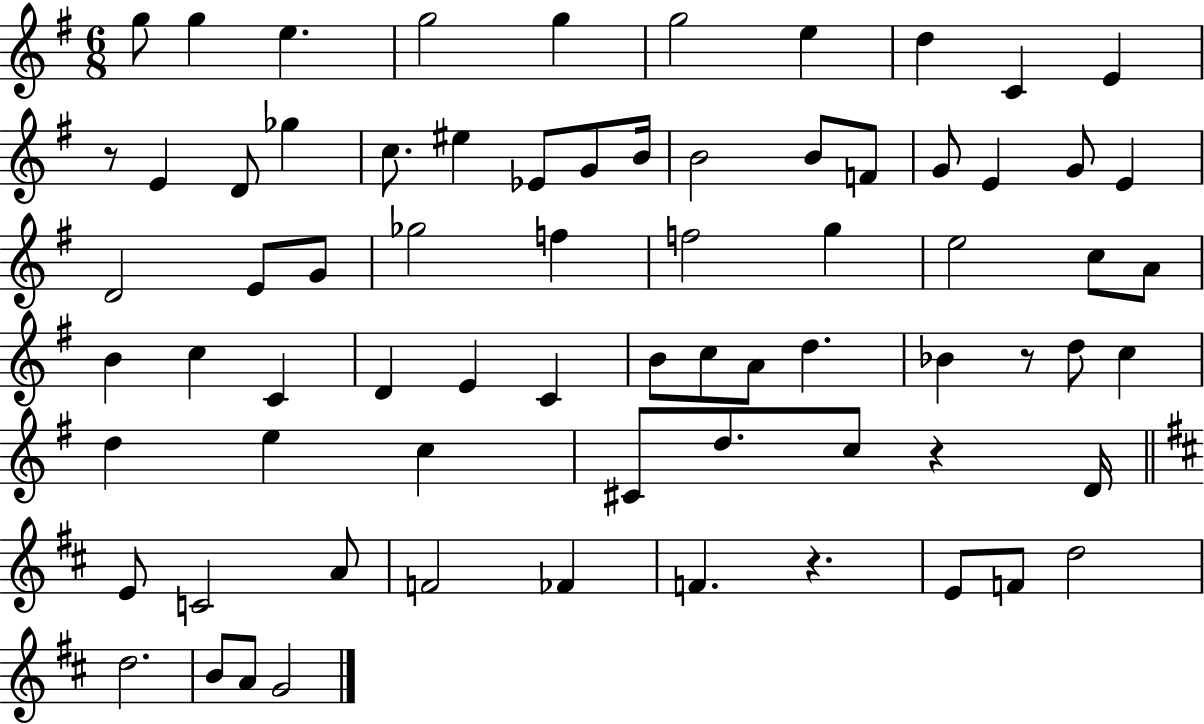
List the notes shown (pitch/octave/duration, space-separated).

G5/e G5/q E5/q. G5/h G5/q G5/h E5/q D5/q C4/q E4/q R/e E4/q D4/e Gb5/q C5/e. E#5/q Eb4/e G4/e B4/s B4/h B4/e F4/e G4/e E4/q G4/e E4/q D4/h E4/e G4/e Gb5/h F5/q F5/h G5/q E5/h C5/e A4/e B4/q C5/q C4/q D4/q E4/q C4/q B4/e C5/e A4/e D5/q. Bb4/q R/e D5/e C5/q D5/q E5/q C5/q C#4/e D5/e. C5/e R/q D4/s E4/e C4/h A4/e F4/h Fb4/q F4/q. R/q. E4/e F4/e D5/h D5/h. B4/e A4/e G4/h